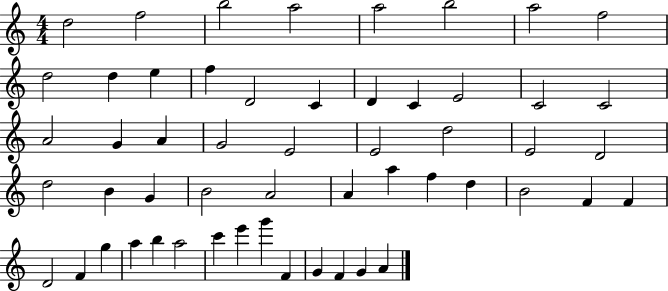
D5/h F5/h B5/h A5/h A5/h B5/h A5/h F5/h D5/h D5/q E5/q F5/q D4/h C4/q D4/q C4/q E4/h C4/h C4/h A4/h G4/q A4/q G4/h E4/h E4/h D5/h E4/h D4/h D5/h B4/q G4/q B4/h A4/h A4/q A5/q F5/q D5/q B4/h F4/q F4/q D4/h F4/q G5/q A5/q B5/q A5/h C6/q E6/q G6/q F4/q G4/q F4/q G4/q A4/q